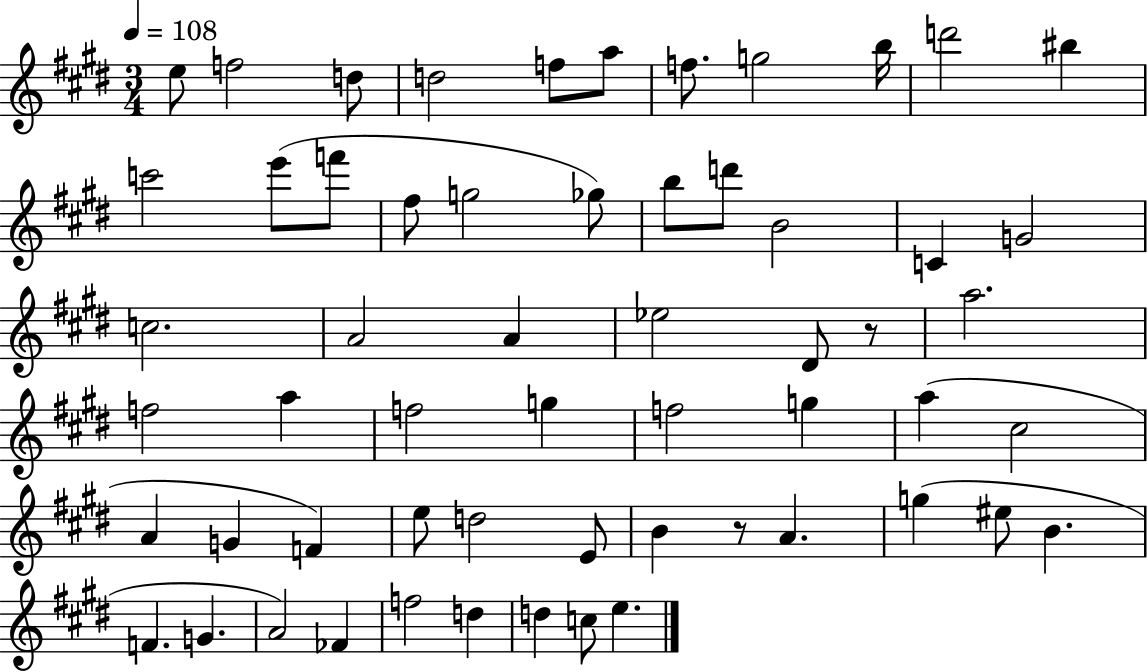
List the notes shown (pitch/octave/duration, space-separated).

E5/e F5/h D5/e D5/h F5/e A5/e F5/e. G5/h B5/s D6/h B#5/q C6/h E6/e F6/e F#5/e G5/h Gb5/e B5/e D6/e B4/h C4/q G4/h C5/h. A4/h A4/q Eb5/h D#4/e R/e A5/h. F5/h A5/q F5/h G5/q F5/h G5/q A5/q C#5/h A4/q G4/q F4/q E5/e D5/h E4/e B4/q R/e A4/q. G5/q E#5/e B4/q. F4/q. G4/q. A4/h Fb4/q F5/h D5/q D5/q C5/e E5/q.